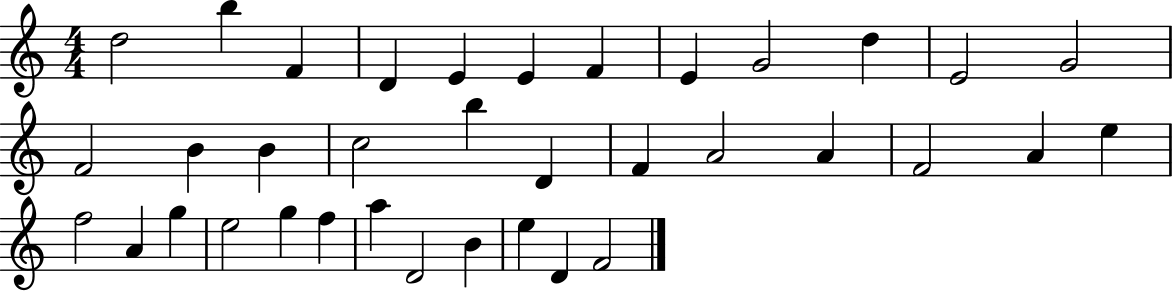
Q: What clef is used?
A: treble